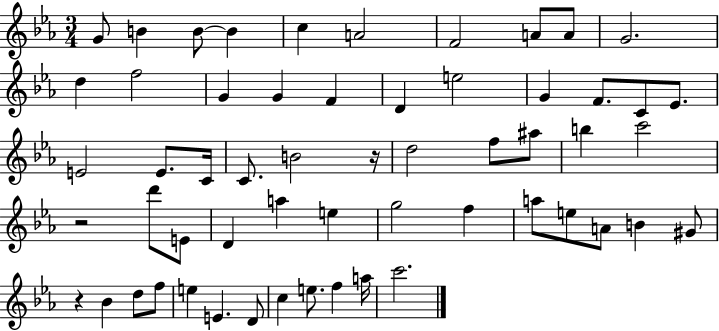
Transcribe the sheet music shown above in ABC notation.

X:1
T:
M:3/4
L:1/8
K:Eb
G =B2 =B- =B2 | c2 =A4 | F4 =A =A | G6 |
d2 f4 | G2 G2 F2 | D2 =e4 | G2 F3/2 C E3/2 |
=E4 =E3/2 C/2 | C3/2 =B4 z/2 | d4 f ^a | =b2 c'4 |
z4 d' =E | D2 =a2 =e2 | g4 f2 | =a =e =A =B2 ^G |
z2 B2 d f | =e2 =E3 D | c2 =e3/2 f2 =a/2 | c'6 |]